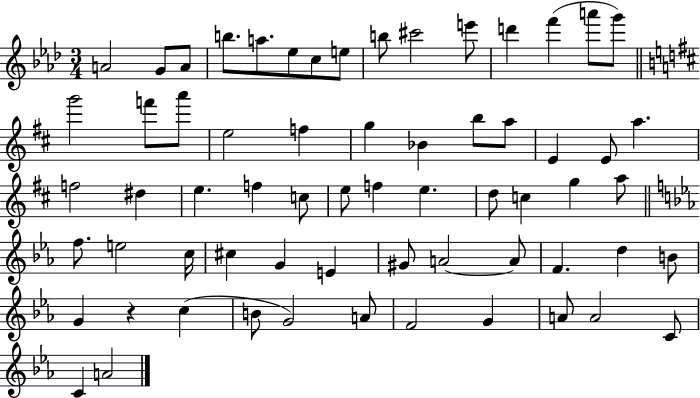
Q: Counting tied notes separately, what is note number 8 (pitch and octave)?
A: E5